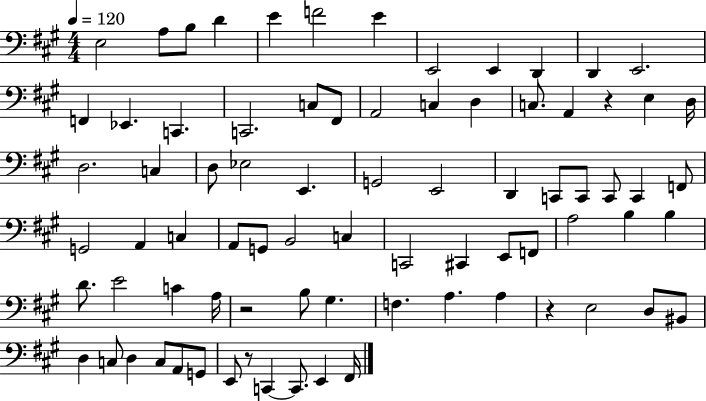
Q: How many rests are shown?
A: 4